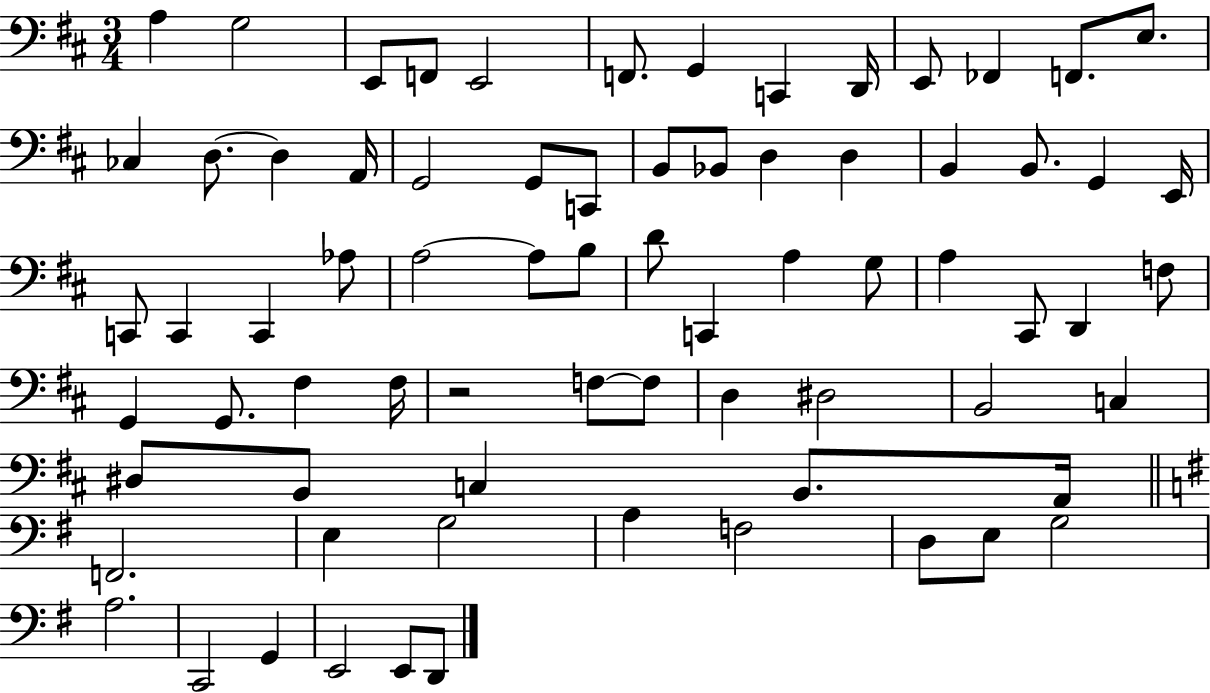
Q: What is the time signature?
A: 3/4